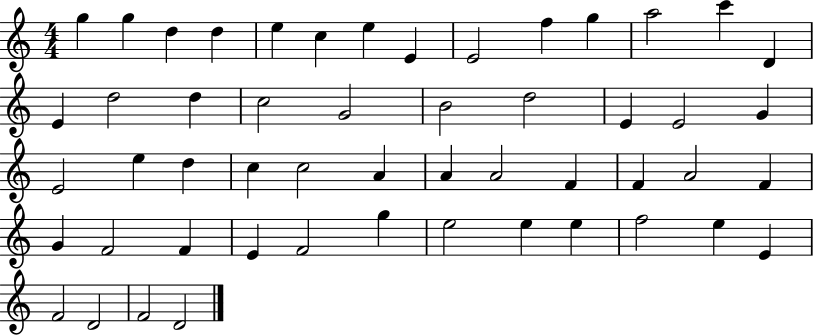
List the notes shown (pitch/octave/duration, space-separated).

G5/q G5/q D5/q D5/q E5/q C5/q E5/q E4/q E4/h F5/q G5/q A5/h C6/q D4/q E4/q D5/h D5/q C5/h G4/h B4/h D5/h E4/q E4/h G4/q E4/h E5/q D5/q C5/q C5/h A4/q A4/q A4/h F4/q F4/q A4/h F4/q G4/q F4/h F4/q E4/q F4/h G5/q E5/h E5/q E5/q F5/h E5/q E4/q F4/h D4/h F4/h D4/h